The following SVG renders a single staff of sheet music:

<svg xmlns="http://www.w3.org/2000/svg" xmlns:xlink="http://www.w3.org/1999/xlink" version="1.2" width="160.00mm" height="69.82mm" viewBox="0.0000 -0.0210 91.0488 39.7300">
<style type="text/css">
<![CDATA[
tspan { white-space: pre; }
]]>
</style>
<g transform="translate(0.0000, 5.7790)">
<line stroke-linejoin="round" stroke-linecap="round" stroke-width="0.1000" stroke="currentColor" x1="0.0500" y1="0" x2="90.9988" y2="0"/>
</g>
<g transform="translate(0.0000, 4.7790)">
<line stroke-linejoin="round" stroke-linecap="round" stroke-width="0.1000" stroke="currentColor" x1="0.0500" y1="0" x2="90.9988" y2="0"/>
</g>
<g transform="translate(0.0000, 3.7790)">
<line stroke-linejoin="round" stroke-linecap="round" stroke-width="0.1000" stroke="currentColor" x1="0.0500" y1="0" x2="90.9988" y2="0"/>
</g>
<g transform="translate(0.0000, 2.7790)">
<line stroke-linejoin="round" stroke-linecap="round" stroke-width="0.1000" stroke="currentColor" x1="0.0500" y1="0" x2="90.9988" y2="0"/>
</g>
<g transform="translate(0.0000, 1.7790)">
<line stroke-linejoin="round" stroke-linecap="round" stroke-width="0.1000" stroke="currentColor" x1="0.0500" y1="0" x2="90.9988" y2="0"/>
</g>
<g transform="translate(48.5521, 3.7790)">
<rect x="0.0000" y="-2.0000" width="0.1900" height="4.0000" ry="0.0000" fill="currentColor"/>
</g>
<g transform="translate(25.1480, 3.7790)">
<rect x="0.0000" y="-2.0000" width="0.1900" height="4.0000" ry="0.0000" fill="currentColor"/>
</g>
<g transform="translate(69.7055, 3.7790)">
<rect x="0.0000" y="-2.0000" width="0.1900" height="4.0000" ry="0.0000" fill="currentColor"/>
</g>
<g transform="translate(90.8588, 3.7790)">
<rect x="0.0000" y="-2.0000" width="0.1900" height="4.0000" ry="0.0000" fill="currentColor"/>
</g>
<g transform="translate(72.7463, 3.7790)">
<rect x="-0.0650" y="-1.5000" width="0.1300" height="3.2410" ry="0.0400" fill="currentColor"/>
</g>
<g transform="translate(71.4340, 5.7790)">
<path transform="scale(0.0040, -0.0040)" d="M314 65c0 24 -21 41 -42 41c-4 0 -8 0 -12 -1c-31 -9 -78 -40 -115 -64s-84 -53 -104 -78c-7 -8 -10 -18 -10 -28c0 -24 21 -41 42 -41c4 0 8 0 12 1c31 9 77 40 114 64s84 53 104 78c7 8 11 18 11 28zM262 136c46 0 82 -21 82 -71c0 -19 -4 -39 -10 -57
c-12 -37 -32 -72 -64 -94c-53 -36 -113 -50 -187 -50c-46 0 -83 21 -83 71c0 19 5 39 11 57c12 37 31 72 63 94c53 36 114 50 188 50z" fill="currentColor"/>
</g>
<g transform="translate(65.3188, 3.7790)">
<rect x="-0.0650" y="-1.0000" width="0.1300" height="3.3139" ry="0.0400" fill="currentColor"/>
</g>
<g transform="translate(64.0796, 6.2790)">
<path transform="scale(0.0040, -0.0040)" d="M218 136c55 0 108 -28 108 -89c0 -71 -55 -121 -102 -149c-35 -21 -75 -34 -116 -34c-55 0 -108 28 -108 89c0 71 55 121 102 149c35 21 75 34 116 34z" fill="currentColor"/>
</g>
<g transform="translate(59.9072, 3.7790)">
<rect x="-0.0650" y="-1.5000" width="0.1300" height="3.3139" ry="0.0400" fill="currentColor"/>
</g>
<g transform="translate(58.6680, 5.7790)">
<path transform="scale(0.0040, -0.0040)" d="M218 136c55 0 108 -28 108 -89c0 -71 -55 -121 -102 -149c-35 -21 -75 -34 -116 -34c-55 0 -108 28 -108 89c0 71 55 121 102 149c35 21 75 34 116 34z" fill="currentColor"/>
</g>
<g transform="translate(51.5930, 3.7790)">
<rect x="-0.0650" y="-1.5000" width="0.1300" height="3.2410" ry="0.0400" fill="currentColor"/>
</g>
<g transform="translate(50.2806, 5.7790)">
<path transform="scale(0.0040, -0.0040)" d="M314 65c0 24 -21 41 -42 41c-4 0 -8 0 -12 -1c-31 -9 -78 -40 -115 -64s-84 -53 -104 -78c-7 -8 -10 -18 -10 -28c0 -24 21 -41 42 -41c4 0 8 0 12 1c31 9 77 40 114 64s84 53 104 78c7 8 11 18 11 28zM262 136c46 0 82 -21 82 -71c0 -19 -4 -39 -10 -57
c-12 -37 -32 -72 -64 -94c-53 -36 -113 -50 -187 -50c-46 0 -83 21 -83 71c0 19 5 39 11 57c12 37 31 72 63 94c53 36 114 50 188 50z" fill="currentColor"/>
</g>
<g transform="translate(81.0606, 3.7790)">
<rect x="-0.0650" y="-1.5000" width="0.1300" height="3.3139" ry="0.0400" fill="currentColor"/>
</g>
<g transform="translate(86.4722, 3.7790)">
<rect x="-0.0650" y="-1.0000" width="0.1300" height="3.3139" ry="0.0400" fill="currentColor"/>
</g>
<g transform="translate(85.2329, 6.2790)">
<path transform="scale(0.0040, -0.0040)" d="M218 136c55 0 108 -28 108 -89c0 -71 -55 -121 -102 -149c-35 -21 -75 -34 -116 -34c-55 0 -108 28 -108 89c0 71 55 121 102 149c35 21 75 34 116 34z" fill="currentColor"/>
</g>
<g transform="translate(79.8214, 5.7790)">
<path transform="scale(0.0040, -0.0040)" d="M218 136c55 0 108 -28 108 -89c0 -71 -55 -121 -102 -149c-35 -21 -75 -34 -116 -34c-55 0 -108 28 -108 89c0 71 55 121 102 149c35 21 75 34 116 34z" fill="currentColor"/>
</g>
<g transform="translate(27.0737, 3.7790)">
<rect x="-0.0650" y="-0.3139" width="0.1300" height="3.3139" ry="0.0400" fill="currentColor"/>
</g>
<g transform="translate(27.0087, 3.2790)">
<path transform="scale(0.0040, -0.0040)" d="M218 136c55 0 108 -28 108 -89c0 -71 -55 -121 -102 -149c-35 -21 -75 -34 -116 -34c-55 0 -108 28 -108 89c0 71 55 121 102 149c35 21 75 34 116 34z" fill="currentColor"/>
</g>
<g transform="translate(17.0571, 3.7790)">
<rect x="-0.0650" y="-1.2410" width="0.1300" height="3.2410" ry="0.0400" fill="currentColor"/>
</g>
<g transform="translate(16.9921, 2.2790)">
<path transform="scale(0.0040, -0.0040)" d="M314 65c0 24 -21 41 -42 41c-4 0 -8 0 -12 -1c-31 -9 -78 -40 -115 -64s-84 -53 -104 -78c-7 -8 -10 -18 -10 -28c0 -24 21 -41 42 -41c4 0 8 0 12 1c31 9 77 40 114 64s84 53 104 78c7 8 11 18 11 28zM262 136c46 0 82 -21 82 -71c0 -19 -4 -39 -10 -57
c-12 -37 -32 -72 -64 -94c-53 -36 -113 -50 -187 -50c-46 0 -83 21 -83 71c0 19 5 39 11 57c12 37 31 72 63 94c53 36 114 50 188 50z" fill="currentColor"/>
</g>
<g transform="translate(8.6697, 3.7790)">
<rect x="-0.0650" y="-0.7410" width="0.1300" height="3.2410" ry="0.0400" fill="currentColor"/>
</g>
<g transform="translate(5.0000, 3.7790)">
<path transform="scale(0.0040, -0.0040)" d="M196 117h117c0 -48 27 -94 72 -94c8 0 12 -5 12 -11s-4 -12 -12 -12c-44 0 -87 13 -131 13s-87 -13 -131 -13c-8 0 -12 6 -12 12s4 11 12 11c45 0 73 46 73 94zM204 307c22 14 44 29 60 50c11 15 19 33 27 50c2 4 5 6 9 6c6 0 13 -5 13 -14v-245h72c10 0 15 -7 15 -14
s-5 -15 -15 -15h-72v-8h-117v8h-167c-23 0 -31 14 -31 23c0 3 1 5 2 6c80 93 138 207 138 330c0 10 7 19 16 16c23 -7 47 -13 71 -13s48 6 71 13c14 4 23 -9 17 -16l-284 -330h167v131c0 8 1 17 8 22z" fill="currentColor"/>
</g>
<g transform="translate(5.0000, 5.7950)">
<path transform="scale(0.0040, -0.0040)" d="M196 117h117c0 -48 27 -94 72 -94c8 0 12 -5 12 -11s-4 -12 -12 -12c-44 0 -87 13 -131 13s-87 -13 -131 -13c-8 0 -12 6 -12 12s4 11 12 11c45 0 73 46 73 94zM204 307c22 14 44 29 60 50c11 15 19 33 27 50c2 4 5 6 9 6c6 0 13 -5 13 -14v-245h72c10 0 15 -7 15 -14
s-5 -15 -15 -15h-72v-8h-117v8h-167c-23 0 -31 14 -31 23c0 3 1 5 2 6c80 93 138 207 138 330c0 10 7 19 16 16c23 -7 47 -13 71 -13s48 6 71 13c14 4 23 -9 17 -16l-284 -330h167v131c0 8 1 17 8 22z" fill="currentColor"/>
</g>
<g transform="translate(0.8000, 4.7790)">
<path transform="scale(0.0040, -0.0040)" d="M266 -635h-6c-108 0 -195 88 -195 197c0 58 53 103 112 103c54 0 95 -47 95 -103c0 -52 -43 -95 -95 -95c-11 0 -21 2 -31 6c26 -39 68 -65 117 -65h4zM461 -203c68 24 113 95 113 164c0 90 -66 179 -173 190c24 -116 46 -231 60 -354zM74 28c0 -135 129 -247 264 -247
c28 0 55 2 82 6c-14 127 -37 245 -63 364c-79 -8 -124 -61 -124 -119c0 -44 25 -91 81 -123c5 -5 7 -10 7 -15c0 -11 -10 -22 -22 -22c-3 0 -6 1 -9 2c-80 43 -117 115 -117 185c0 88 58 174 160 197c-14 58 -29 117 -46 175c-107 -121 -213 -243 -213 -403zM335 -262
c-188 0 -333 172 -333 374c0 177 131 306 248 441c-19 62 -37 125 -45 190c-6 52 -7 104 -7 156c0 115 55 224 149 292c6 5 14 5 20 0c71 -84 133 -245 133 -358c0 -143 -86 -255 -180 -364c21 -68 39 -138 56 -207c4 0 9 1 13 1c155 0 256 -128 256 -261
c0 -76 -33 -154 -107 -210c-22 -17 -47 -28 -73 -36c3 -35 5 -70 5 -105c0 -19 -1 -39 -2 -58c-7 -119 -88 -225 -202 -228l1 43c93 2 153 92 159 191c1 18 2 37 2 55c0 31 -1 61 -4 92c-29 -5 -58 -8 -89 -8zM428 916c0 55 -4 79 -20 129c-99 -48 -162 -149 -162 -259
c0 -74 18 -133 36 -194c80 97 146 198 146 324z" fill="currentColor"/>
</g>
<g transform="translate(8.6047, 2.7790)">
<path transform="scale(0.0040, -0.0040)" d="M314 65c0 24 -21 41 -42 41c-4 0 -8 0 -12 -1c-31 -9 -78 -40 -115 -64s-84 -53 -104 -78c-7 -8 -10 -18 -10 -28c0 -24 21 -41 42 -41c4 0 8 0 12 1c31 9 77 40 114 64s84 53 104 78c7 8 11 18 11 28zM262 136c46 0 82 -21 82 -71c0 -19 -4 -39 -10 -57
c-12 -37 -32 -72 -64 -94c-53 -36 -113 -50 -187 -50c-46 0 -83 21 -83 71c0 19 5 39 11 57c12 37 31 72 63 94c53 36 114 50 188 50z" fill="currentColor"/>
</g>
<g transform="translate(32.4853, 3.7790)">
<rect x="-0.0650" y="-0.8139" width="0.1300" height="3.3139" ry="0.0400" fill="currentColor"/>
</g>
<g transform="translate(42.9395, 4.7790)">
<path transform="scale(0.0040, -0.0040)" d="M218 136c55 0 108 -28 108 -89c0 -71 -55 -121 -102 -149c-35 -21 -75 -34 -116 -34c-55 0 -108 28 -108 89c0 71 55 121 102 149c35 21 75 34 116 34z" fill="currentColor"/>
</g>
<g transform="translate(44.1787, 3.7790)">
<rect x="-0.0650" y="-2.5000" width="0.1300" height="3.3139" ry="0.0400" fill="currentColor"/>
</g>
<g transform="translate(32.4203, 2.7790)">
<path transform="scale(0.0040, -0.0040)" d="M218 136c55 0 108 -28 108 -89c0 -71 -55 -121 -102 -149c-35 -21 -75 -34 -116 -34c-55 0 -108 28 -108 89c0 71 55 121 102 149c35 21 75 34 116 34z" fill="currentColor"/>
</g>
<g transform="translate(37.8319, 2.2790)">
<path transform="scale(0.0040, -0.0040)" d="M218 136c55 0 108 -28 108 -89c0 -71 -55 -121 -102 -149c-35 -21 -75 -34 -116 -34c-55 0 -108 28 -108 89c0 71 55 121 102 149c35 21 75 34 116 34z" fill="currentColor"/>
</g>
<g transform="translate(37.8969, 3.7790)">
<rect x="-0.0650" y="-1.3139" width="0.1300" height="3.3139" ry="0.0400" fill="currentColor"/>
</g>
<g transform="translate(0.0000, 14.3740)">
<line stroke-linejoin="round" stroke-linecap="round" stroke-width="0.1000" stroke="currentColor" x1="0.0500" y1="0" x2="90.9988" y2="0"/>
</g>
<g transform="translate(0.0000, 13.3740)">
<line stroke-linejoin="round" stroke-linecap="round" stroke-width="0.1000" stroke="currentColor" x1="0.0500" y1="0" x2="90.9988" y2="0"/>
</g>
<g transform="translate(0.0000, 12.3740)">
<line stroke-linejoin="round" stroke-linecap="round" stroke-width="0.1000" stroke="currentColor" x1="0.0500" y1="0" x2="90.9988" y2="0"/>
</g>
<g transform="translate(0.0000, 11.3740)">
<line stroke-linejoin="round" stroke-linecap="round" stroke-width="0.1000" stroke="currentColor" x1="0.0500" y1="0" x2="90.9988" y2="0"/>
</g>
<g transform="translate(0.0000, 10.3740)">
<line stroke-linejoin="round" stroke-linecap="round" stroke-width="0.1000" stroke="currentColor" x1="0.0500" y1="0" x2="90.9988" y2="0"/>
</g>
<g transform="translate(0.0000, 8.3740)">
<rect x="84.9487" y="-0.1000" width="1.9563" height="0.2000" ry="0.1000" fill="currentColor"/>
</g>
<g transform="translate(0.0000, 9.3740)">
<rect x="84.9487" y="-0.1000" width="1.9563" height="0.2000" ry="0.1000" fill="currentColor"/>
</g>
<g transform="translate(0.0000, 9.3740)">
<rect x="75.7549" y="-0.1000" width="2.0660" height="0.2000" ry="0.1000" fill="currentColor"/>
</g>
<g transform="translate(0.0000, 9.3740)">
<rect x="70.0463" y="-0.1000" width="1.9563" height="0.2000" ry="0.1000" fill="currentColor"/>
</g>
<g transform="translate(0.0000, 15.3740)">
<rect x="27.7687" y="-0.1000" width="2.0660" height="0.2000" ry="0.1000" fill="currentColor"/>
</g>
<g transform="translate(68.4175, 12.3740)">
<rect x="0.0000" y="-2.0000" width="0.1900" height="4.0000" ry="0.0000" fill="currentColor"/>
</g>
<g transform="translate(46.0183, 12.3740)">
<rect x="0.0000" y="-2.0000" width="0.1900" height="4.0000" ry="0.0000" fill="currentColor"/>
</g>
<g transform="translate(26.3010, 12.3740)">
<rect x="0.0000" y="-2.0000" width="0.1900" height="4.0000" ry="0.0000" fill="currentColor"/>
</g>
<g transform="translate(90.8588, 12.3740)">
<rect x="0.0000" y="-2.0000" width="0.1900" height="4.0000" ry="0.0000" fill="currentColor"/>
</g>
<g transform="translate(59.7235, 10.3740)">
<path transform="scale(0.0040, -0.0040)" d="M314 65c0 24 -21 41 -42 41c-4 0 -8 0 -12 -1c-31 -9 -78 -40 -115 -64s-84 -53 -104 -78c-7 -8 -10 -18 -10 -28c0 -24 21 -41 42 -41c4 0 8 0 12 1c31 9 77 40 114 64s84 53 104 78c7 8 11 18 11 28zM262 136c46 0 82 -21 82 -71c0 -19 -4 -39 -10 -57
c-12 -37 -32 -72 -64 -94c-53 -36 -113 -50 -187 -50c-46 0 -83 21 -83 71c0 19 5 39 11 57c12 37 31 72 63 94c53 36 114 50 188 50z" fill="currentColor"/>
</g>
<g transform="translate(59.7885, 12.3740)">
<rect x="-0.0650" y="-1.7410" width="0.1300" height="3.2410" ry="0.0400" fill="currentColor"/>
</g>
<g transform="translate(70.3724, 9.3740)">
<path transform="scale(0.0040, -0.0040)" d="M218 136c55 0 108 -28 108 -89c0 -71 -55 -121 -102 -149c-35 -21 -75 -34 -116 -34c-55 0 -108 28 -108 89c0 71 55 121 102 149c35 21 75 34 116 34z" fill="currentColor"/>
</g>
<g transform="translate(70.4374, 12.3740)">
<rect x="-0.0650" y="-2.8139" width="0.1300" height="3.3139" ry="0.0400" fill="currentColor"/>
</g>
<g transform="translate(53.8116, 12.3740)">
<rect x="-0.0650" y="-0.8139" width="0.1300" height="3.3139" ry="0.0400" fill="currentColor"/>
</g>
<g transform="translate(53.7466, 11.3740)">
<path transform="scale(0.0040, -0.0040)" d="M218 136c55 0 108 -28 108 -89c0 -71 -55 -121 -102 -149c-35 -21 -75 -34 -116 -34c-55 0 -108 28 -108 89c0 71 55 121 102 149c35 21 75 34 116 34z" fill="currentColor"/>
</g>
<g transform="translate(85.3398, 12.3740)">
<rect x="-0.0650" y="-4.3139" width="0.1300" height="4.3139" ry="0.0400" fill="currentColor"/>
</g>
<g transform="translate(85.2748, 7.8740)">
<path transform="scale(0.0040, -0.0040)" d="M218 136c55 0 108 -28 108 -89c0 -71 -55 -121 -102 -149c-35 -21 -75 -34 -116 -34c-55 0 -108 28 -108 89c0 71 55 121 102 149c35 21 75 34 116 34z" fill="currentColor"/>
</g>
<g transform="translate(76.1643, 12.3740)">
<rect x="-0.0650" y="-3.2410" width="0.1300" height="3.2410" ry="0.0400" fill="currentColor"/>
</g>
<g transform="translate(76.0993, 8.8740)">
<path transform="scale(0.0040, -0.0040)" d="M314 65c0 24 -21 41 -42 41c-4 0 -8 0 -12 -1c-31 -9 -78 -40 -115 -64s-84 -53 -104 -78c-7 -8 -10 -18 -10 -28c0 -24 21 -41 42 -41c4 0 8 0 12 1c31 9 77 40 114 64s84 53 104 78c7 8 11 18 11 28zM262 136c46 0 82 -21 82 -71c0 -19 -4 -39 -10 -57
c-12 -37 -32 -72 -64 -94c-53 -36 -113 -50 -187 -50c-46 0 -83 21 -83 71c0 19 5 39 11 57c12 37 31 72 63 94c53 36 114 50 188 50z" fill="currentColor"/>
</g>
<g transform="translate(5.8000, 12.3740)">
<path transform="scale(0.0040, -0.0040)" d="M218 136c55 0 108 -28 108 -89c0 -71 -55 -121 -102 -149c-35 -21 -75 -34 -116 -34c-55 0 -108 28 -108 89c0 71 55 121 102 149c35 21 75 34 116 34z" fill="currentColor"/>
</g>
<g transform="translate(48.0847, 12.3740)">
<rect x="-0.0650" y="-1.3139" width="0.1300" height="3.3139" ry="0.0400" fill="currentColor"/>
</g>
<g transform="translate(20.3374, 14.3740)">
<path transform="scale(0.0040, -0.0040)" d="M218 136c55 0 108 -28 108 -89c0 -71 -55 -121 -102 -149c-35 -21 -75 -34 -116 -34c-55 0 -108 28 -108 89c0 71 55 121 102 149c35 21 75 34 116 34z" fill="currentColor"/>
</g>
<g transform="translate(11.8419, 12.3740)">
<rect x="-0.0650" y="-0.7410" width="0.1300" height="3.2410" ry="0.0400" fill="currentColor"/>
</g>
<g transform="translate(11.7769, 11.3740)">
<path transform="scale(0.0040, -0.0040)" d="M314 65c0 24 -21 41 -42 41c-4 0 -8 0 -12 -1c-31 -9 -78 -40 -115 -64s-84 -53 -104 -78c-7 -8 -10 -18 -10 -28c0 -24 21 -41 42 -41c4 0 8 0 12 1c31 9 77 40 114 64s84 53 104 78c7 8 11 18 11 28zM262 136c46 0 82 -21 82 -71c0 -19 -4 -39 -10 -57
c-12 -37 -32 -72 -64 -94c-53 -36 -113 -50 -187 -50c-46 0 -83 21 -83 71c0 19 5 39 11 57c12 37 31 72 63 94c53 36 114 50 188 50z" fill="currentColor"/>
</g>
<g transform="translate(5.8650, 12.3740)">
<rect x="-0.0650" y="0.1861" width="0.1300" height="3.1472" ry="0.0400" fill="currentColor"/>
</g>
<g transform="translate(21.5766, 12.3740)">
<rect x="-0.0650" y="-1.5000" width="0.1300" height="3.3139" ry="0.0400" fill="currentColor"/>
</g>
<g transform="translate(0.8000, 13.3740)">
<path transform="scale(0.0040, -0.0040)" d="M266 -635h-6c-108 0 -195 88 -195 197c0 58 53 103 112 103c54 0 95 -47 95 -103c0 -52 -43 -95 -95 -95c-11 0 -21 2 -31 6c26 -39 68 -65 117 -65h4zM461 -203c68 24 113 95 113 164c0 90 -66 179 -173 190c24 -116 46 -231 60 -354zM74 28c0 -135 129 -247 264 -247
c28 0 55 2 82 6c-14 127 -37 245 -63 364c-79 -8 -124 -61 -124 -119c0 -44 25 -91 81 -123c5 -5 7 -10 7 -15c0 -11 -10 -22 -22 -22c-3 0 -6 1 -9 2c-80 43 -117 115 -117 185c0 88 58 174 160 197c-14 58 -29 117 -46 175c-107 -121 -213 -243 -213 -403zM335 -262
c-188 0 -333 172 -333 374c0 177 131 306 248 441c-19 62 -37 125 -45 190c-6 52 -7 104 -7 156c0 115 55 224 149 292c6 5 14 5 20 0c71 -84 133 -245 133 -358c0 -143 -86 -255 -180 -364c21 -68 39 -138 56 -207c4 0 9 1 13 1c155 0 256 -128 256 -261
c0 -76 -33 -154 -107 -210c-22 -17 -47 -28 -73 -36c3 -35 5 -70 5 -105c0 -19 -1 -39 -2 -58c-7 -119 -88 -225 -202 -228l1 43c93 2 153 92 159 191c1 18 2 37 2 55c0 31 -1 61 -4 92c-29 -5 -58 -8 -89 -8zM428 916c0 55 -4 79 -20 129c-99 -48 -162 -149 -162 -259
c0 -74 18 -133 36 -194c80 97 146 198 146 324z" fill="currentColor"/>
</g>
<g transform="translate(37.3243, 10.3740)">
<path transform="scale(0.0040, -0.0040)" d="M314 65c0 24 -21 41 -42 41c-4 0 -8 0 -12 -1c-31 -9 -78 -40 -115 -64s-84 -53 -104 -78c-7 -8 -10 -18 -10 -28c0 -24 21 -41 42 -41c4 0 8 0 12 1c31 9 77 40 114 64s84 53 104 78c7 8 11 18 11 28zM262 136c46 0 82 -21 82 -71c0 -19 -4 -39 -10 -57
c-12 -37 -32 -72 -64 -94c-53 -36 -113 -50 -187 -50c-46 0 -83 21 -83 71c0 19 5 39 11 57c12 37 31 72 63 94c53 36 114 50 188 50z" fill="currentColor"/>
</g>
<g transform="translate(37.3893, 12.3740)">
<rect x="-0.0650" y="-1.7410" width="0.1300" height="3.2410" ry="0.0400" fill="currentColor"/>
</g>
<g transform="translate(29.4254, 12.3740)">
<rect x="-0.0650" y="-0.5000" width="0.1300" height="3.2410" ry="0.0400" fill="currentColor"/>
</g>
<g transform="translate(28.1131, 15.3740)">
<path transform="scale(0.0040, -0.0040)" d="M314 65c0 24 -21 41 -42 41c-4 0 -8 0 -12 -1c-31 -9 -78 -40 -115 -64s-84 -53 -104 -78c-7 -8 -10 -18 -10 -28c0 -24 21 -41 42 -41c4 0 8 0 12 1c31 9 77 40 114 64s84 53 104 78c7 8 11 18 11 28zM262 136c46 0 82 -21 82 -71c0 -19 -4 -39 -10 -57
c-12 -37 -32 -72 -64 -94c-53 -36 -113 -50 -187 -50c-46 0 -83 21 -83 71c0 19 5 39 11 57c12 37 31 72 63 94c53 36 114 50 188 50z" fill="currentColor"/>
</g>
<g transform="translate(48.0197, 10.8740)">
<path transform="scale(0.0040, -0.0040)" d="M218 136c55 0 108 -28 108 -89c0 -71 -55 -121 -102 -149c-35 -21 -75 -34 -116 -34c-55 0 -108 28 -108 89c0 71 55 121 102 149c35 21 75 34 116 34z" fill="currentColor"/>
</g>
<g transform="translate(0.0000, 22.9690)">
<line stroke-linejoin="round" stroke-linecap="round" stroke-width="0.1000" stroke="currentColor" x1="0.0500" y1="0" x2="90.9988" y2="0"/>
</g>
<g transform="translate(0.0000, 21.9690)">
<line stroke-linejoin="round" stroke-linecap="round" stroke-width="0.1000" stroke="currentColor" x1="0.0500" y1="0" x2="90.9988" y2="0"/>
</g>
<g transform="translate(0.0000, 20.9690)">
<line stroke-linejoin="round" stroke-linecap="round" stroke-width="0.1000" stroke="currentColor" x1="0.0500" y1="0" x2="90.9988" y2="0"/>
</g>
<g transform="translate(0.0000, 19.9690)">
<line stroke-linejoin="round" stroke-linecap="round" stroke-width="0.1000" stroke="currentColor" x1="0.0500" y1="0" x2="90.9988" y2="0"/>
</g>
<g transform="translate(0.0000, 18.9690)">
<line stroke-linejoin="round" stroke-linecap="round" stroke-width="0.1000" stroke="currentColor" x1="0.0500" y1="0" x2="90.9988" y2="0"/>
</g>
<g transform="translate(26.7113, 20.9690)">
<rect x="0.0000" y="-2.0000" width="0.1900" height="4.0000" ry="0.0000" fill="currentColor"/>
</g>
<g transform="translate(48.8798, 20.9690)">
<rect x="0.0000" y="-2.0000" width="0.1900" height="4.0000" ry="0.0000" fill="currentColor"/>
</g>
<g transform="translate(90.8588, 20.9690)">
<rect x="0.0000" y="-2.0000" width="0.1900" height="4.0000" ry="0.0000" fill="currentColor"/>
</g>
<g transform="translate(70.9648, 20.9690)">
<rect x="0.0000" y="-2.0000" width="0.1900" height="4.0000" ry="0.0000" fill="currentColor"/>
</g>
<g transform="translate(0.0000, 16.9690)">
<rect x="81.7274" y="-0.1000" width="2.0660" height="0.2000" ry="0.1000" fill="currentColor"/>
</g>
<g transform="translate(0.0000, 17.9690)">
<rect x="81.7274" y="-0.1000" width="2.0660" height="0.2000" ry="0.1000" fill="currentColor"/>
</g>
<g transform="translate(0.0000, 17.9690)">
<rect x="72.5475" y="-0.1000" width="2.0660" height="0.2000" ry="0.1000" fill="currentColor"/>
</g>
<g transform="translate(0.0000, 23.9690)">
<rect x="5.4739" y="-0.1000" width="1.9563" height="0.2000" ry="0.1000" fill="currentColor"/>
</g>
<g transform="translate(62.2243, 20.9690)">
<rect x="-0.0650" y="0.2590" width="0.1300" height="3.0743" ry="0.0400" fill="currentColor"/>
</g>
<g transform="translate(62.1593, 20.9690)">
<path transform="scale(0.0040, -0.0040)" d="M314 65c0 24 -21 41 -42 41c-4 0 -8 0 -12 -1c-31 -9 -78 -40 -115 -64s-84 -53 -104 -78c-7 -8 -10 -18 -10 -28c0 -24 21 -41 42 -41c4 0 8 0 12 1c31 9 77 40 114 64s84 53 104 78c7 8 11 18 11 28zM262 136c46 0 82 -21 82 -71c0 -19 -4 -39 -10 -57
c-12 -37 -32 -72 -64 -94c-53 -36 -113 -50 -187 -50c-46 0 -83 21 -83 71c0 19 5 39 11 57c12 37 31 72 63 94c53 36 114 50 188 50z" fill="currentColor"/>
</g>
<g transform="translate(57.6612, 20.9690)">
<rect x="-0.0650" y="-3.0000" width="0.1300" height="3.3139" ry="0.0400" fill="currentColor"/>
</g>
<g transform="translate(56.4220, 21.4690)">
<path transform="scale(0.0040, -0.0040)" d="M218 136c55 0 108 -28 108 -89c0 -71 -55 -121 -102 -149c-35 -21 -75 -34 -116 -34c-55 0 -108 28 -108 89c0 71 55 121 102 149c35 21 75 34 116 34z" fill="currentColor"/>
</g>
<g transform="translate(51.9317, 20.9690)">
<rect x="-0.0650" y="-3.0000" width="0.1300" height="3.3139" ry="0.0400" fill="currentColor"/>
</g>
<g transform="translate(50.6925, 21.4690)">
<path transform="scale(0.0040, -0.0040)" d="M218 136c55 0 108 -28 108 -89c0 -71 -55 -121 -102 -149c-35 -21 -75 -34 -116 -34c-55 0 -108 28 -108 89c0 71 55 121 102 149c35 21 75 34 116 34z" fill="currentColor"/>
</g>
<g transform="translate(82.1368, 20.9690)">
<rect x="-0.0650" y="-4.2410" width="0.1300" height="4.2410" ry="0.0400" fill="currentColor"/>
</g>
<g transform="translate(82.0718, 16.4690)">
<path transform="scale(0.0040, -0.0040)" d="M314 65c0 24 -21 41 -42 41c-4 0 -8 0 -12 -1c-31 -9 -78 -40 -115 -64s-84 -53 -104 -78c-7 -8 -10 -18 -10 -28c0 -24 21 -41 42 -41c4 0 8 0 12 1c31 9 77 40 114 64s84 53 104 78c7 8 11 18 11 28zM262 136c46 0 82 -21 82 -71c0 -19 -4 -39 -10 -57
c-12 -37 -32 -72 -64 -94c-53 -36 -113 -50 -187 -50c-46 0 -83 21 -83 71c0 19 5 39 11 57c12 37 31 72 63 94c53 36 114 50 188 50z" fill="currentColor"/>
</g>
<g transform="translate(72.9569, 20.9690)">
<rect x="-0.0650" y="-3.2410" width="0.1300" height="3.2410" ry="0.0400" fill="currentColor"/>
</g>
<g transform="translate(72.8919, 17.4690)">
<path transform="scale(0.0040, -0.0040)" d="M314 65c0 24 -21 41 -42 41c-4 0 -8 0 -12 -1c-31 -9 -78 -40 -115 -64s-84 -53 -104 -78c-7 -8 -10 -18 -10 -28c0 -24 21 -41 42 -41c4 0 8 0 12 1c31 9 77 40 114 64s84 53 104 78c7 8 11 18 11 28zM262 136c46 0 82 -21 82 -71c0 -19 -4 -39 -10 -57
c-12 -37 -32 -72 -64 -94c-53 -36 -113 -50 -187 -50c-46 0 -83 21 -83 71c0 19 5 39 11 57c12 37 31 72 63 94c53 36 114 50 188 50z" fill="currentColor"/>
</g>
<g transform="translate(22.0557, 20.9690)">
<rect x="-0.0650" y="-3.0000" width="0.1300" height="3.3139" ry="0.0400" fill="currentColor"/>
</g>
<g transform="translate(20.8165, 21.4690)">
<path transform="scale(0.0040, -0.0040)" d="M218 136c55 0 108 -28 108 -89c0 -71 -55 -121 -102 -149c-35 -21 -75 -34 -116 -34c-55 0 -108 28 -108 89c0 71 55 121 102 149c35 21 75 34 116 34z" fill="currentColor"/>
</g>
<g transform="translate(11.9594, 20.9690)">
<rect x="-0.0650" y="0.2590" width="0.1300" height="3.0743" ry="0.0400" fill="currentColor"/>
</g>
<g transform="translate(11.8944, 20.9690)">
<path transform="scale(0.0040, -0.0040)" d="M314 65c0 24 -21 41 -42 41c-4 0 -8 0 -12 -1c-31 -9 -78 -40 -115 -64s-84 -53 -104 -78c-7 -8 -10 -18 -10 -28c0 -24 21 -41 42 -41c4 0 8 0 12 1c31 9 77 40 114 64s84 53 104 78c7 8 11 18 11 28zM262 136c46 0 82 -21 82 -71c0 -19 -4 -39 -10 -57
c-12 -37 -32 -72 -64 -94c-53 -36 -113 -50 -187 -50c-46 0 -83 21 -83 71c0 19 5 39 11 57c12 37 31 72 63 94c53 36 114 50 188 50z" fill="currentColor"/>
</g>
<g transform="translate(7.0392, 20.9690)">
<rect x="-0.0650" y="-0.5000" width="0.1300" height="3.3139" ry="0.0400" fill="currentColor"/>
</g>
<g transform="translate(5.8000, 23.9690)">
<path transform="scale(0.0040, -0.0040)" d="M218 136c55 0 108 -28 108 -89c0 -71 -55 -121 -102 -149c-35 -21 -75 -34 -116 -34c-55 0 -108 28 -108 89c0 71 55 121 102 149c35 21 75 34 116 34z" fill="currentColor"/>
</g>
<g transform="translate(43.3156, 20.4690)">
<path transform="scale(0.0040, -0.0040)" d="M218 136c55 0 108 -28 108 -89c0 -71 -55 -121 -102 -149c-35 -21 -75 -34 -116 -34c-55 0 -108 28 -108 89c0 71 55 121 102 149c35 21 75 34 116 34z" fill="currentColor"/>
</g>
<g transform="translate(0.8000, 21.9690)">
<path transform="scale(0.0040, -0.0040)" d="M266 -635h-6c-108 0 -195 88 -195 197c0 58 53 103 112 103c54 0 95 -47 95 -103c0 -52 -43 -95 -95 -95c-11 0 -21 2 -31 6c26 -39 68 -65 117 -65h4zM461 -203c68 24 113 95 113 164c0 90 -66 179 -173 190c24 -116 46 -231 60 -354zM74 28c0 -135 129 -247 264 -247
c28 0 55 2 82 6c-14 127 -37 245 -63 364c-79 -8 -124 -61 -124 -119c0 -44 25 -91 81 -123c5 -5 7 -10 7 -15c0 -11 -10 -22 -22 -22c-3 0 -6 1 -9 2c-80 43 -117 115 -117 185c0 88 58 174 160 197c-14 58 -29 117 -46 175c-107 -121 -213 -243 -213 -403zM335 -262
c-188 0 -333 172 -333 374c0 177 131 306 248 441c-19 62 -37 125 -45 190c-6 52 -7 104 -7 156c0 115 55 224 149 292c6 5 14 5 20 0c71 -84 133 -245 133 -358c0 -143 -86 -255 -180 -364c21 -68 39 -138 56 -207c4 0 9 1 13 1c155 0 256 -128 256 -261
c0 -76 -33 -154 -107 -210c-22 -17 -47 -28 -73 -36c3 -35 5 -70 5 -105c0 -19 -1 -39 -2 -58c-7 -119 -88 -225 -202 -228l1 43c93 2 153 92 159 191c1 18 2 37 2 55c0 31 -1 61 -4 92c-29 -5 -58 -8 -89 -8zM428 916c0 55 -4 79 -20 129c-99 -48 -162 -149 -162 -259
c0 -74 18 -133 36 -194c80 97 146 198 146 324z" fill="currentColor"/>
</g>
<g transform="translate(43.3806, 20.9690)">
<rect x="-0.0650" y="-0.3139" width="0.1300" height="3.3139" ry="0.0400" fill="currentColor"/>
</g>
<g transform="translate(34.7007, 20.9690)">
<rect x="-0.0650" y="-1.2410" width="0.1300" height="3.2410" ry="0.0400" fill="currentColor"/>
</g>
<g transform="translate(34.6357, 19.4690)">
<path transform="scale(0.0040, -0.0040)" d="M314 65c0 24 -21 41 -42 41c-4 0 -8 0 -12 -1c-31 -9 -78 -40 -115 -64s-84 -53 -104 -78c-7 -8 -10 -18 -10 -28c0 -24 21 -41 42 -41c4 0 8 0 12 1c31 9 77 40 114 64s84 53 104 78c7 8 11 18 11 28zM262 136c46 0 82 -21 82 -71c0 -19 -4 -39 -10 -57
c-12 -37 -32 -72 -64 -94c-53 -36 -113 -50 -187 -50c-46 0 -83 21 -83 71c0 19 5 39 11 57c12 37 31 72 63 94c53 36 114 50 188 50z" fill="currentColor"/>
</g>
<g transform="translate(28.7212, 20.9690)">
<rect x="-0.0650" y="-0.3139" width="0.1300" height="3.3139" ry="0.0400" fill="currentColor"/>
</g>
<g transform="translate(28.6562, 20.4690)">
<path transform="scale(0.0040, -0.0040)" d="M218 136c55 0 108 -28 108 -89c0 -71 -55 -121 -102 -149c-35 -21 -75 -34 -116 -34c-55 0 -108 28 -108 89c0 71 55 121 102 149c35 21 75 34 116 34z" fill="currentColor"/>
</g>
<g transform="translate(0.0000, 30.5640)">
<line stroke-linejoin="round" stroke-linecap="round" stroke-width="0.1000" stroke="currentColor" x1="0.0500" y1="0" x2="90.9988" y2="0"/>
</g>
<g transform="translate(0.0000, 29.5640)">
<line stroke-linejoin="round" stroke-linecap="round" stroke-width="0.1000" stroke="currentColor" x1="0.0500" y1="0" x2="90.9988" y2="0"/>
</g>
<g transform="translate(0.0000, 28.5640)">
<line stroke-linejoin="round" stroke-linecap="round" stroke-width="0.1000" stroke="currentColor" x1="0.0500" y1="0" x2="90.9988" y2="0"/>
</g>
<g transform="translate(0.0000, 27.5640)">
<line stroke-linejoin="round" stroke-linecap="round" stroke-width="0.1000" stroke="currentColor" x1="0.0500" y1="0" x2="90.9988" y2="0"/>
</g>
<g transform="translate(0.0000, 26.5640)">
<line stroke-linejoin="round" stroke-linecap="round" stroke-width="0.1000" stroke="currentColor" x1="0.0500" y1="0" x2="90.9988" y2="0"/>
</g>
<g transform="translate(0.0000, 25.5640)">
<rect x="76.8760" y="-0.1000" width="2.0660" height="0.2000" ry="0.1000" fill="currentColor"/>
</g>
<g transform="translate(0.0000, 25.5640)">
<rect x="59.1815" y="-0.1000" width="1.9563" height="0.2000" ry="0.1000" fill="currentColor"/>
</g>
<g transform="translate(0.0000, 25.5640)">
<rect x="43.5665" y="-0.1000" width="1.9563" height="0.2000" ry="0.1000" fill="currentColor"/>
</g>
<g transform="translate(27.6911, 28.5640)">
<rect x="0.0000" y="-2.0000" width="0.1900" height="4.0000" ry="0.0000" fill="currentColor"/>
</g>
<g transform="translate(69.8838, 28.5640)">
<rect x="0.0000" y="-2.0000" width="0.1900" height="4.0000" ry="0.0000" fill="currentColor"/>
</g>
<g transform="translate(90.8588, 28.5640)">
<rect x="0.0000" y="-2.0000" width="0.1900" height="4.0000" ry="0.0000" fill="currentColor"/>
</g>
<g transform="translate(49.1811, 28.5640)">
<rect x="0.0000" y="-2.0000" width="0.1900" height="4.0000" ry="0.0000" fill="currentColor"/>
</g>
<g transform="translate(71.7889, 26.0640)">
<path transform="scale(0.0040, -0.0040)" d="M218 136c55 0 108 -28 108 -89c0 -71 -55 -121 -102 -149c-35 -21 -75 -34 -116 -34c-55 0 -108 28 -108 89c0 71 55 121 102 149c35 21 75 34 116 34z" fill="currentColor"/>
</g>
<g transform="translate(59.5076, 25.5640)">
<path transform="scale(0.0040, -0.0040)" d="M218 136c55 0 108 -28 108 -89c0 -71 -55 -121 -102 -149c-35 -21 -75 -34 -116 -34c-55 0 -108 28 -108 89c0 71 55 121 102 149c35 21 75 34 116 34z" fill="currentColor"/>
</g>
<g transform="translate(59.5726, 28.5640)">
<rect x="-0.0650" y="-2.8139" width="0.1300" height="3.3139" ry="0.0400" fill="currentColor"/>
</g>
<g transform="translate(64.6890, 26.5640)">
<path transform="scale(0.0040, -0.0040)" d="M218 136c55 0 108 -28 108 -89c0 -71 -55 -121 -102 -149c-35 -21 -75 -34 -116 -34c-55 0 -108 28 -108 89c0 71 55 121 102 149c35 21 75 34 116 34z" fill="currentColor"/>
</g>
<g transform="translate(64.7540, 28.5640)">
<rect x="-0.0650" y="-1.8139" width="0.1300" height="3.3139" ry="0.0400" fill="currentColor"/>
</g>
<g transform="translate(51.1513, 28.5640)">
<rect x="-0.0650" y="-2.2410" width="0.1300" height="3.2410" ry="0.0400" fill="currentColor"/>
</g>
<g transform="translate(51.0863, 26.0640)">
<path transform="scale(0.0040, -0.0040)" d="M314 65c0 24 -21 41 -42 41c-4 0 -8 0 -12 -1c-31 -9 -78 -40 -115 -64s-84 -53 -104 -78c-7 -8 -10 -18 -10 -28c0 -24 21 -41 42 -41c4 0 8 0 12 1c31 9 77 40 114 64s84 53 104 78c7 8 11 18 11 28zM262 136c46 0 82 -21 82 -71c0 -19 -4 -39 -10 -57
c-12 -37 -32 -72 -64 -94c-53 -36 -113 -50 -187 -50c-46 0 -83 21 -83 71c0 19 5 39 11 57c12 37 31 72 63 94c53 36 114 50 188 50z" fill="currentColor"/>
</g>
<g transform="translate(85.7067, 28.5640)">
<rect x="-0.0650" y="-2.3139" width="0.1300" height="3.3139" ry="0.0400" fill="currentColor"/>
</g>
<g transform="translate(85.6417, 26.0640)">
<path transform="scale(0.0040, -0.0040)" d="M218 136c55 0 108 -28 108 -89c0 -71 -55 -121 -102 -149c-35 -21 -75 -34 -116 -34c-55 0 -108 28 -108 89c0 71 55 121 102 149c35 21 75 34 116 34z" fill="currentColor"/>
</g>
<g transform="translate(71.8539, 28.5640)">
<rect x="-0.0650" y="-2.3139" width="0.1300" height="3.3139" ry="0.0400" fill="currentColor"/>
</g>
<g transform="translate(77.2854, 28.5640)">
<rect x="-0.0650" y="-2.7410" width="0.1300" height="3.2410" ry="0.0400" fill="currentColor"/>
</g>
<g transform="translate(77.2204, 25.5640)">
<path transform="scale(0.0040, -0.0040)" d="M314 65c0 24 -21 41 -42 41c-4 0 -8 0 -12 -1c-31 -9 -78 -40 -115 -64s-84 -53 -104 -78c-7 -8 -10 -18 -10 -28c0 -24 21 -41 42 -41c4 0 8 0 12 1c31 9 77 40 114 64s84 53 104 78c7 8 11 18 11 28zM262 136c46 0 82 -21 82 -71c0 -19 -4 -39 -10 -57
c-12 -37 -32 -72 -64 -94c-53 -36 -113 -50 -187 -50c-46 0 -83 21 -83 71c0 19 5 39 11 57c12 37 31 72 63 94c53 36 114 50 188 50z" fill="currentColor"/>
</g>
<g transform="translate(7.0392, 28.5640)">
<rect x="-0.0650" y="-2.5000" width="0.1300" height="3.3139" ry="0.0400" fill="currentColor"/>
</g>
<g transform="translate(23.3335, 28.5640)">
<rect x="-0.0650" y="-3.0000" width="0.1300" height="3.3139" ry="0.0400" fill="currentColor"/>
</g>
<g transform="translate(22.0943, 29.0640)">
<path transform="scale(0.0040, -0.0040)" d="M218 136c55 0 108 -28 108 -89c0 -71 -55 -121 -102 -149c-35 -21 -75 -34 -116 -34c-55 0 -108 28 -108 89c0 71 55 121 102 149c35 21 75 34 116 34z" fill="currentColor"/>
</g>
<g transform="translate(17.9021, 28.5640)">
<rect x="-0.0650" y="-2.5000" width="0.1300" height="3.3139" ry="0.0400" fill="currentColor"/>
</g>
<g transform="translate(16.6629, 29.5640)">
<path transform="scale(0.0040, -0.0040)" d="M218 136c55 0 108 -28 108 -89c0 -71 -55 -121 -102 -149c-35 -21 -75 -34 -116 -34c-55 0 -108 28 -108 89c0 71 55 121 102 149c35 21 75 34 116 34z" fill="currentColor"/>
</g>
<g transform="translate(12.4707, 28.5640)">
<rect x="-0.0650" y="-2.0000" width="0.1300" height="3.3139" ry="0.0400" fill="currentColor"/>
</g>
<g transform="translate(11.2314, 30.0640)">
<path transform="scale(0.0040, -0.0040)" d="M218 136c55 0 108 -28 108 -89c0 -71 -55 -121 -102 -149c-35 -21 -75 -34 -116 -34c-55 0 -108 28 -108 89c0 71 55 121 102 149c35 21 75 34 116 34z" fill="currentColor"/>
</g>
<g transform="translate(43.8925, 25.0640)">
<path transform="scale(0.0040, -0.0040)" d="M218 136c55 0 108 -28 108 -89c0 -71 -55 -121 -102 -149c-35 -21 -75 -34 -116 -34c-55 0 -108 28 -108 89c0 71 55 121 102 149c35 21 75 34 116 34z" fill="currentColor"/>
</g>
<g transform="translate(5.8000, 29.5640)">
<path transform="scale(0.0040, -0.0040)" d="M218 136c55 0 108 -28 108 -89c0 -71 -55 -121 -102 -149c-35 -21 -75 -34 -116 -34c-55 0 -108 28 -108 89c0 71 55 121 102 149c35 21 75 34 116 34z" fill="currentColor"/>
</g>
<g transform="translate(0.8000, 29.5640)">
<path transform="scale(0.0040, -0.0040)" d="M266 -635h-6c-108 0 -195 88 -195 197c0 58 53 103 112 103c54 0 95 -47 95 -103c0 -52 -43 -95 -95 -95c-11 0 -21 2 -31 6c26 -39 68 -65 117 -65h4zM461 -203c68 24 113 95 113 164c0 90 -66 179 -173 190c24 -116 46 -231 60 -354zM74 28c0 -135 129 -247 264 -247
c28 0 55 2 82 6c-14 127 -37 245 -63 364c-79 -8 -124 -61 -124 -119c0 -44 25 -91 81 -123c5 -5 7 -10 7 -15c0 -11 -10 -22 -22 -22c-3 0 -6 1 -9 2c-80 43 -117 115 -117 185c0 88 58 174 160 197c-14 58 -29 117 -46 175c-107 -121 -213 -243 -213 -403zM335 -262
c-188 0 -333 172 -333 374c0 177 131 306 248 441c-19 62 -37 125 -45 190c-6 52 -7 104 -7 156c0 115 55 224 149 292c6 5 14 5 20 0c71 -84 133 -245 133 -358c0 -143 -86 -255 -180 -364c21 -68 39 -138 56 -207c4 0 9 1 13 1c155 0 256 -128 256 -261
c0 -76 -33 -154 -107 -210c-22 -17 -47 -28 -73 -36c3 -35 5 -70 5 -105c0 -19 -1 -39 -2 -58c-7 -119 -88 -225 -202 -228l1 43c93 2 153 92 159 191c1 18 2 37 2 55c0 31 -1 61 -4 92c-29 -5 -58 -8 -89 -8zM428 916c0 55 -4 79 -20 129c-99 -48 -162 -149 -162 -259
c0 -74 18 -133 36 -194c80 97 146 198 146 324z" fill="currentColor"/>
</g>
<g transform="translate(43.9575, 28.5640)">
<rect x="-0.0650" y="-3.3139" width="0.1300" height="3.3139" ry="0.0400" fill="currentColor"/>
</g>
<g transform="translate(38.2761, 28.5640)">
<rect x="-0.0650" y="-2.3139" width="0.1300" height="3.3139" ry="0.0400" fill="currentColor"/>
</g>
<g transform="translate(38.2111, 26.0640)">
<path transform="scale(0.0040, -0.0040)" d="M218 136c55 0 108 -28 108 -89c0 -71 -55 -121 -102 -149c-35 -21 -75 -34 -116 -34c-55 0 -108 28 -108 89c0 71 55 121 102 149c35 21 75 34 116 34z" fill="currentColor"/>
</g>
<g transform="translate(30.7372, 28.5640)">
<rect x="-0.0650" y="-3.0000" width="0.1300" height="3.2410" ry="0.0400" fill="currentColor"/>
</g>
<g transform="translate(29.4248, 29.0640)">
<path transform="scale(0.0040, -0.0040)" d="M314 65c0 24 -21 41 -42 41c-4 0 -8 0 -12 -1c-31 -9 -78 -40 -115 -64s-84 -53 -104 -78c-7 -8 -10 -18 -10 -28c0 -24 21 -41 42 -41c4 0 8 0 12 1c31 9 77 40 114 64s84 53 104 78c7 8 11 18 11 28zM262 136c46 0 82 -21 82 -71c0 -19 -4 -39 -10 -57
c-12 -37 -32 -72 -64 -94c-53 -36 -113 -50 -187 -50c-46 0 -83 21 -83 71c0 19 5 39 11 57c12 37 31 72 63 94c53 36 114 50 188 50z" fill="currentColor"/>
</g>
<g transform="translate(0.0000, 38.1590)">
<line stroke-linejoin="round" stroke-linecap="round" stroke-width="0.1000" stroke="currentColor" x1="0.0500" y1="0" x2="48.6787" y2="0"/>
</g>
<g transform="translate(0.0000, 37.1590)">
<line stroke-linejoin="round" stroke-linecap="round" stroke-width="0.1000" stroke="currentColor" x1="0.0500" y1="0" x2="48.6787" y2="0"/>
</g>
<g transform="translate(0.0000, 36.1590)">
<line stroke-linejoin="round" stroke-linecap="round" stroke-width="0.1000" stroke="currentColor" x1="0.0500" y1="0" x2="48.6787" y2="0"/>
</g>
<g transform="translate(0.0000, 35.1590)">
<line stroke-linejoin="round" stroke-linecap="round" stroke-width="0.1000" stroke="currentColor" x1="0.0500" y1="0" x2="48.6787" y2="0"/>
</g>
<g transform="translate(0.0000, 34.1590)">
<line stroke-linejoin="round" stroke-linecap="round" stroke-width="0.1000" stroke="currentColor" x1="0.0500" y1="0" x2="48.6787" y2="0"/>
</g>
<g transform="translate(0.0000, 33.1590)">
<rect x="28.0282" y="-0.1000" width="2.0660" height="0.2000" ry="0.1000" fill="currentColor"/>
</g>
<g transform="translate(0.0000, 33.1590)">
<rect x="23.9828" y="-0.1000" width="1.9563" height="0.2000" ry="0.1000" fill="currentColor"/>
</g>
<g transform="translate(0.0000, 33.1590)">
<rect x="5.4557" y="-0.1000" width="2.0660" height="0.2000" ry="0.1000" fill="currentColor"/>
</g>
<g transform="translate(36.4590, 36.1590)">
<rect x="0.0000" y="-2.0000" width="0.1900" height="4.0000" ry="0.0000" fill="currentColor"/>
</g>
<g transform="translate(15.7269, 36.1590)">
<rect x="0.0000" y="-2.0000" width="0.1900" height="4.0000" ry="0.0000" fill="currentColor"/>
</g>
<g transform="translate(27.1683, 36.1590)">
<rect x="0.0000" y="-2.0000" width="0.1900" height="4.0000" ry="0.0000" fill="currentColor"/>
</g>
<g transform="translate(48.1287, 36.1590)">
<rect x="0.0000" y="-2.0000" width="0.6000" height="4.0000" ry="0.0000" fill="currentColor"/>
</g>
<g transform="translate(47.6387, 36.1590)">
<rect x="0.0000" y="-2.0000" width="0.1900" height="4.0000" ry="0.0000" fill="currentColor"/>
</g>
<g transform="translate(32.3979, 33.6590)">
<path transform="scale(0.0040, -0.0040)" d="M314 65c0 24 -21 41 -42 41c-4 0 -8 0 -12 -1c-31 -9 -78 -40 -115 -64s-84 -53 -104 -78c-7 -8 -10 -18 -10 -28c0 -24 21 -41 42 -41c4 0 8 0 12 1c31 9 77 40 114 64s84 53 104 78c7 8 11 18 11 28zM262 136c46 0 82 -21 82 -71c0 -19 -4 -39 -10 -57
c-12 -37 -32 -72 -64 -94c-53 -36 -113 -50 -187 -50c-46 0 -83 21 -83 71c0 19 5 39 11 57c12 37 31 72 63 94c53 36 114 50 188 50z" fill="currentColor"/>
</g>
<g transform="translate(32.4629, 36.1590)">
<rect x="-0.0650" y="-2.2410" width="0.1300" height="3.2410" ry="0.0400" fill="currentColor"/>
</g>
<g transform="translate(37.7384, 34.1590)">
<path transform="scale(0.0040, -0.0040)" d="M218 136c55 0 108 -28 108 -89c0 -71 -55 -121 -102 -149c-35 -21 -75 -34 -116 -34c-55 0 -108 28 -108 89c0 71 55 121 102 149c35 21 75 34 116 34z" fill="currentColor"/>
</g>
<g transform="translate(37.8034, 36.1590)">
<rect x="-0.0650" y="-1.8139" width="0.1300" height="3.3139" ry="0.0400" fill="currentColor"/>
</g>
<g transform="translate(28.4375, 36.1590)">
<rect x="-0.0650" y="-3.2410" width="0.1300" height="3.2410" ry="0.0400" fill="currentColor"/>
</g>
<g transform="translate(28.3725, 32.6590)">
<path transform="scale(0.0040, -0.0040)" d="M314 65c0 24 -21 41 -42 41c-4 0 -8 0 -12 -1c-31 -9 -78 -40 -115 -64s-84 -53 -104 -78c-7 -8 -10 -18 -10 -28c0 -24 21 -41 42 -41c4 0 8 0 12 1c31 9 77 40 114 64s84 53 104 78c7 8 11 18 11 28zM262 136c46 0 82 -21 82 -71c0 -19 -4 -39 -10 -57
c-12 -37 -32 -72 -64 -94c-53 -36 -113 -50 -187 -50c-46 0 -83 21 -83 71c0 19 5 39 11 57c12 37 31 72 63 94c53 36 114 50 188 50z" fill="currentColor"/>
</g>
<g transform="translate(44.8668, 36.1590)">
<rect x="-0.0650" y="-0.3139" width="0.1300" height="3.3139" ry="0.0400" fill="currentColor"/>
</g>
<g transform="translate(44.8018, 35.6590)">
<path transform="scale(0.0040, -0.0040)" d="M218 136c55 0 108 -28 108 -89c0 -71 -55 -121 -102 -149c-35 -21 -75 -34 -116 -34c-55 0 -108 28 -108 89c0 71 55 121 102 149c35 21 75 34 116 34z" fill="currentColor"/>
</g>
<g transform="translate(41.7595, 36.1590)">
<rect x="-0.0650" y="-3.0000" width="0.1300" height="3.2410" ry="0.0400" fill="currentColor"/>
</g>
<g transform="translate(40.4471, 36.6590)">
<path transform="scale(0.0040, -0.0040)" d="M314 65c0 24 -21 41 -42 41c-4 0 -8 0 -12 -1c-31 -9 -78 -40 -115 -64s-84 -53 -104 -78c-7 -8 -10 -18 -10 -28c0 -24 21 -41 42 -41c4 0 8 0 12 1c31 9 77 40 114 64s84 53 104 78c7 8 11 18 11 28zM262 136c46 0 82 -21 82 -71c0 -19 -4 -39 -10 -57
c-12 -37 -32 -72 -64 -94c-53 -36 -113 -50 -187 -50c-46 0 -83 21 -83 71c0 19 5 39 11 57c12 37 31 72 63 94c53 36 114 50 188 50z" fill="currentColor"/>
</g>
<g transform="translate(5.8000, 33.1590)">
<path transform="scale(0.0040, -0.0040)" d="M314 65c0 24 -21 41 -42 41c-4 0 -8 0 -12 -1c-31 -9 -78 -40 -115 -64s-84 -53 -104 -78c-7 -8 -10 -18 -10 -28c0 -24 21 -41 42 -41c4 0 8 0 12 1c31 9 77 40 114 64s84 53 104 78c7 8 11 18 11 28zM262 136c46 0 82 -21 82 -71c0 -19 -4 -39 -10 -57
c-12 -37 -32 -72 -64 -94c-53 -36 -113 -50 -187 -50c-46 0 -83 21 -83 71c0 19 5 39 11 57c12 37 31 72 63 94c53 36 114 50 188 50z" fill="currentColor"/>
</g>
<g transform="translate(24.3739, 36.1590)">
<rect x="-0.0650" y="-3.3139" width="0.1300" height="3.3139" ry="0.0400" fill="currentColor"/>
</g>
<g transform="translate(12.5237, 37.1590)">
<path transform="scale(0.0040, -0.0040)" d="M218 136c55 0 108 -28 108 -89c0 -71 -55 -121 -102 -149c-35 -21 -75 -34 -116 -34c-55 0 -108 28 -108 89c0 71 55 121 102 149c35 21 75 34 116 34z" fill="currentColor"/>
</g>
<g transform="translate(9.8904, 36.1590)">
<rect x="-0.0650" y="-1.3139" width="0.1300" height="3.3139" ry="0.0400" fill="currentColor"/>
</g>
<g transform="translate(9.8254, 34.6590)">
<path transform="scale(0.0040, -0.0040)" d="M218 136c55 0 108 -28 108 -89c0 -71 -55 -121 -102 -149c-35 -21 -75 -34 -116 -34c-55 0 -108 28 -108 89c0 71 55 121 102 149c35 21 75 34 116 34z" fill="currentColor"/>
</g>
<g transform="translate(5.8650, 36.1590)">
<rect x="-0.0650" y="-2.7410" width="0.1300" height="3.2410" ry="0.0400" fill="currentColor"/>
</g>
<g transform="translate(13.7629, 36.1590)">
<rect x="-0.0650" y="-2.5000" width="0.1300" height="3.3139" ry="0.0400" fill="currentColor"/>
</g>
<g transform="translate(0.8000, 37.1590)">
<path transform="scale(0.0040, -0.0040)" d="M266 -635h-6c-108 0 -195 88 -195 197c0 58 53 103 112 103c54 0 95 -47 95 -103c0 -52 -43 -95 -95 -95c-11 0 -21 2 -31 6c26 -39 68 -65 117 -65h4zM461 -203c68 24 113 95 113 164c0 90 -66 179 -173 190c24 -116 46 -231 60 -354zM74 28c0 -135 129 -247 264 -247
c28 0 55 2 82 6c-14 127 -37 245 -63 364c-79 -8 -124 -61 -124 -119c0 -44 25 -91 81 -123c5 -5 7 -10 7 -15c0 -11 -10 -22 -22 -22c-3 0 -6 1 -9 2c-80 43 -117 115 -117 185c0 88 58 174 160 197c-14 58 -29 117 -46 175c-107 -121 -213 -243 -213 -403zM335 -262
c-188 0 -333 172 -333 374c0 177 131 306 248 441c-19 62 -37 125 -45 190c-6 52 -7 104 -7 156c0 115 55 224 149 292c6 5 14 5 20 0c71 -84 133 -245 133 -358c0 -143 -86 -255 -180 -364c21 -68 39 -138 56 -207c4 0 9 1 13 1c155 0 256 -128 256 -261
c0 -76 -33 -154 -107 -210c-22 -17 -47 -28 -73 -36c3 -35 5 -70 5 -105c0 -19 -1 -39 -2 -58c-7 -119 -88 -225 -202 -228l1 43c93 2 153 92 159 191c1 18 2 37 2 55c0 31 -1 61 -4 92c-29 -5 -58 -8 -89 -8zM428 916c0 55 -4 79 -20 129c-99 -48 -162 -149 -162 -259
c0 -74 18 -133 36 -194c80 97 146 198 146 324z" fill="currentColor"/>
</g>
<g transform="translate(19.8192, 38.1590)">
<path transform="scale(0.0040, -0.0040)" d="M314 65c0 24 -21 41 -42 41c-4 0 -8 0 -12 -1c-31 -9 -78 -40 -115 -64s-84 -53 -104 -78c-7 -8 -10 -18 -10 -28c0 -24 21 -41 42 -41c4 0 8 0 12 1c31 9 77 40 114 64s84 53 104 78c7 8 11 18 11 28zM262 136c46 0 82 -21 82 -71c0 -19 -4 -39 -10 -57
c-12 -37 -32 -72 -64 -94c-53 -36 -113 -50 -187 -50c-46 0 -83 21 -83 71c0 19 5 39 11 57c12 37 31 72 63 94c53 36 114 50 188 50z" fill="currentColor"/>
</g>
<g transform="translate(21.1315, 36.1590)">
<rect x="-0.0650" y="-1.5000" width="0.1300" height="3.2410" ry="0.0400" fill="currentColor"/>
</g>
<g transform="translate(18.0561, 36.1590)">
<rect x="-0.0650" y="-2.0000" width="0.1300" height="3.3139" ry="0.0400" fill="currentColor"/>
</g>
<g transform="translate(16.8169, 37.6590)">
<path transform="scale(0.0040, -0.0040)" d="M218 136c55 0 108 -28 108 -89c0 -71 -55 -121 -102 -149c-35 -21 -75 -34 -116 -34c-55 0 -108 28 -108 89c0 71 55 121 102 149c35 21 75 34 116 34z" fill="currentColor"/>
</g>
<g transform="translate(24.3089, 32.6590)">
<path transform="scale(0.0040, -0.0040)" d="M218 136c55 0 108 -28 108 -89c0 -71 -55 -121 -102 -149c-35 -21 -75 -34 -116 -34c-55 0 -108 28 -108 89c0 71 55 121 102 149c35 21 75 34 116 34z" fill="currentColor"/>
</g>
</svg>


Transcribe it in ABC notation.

X:1
T:
M:4/4
L:1/8
K:C
d4 e4 | c2 d2 e2 G2 | E4 E2 D2 | E4 E2 D2 |
B2 d4 E2 | C4 f4 | e2 d2 f4 | a2 b4 d'2 |
C2 B4 A2 | c2 e4 c2 | A2 A2 B4 | b4 d'4 |
G2 F2 G2 A2 | A4 g2 b2 | g4 a2 f2 | g2 a4 g2 |
a4 e2 G2 | F2 E4 b2 | b4 g4 | f2 A4 c2 |]